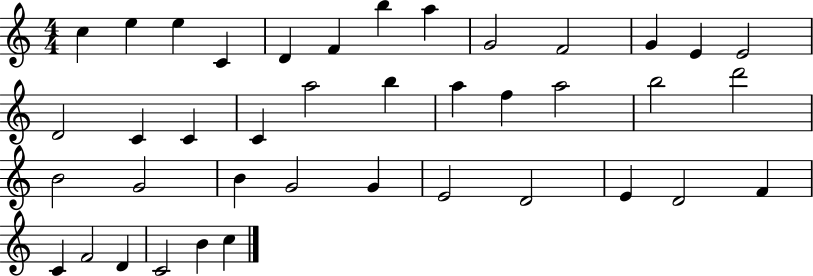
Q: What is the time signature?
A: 4/4